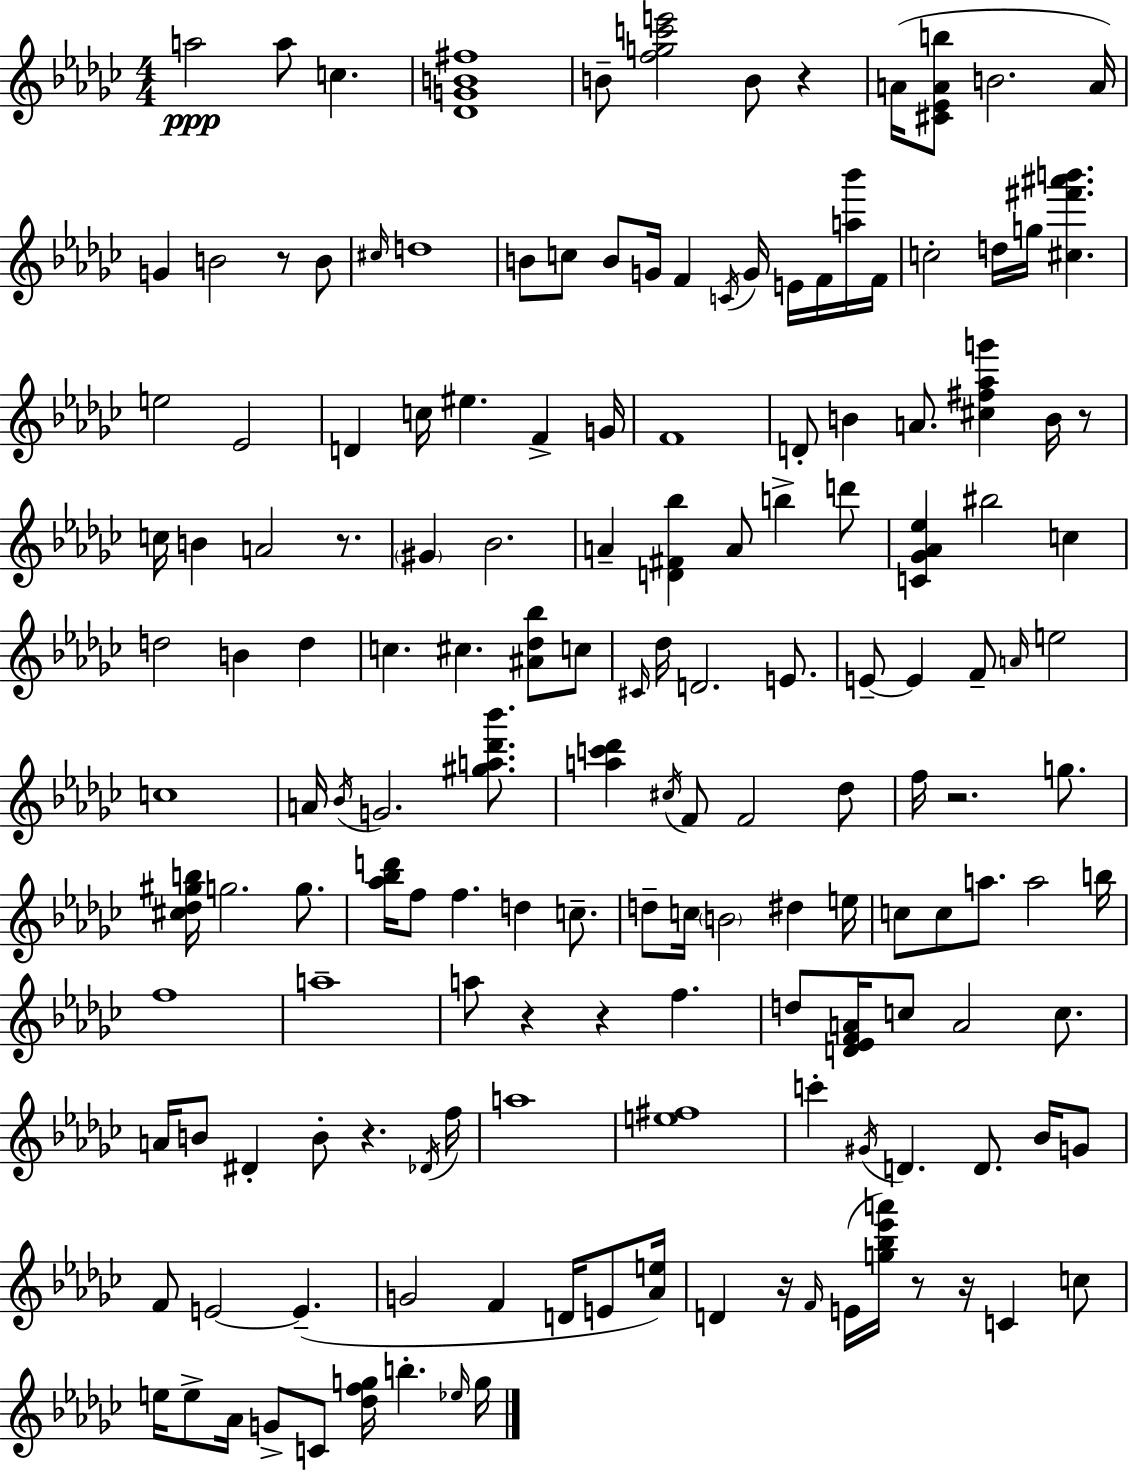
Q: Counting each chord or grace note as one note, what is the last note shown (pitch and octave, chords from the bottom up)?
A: G5